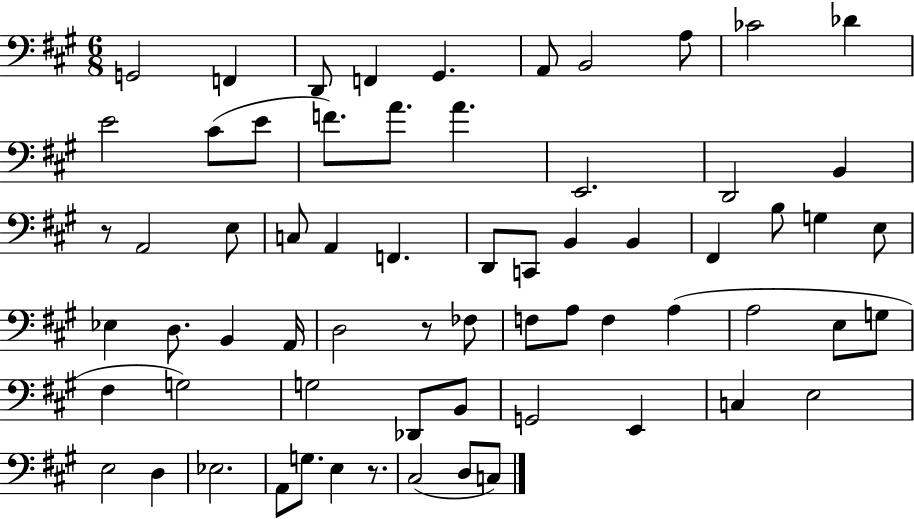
{
  \clef bass
  \numericTimeSignature
  \time 6/8
  \key a \major
  g,2 f,4 | d,8 f,4 gis,4. | a,8 b,2 a8 | ces'2 des'4 | \break e'2 cis'8( e'8 | f'8.) a'8. a'4. | e,2. | d,2 b,4 | \break r8 a,2 e8 | c8 a,4 f,4. | d,8 c,8 b,4 b,4 | fis,4 b8 g4 e8 | \break ees4 d8. b,4 a,16 | d2 r8 fes8 | f8 a8 f4 a4( | a2 e8 g8 | \break fis4 g2) | g2 des,8 b,8 | g,2 e,4 | c4 e2 | \break e2 d4 | ees2. | a,8 g8. e4 r8. | cis2( d8 c8) | \break \bar "|."
}